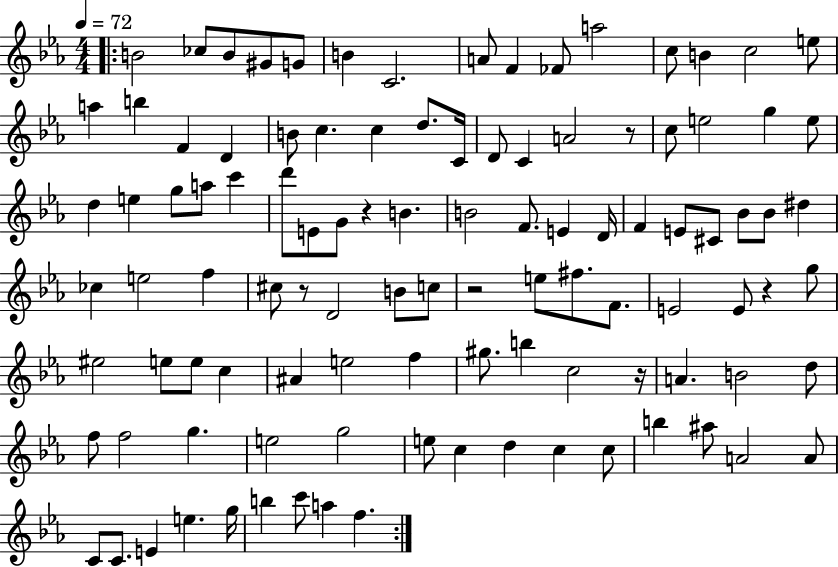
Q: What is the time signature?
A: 4/4